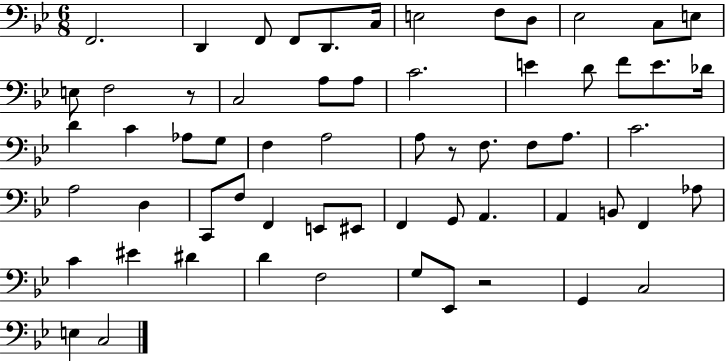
F2/h. D2/q F2/e F2/e D2/e. C3/s E3/h F3/e D3/e Eb3/h C3/e E3/e E3/e F3/h R/e C3/h A3/e A3/e C4/h. E4/q D4/e F4/e E4/e. Db4/s D4/q C4/q Ab3/e G3/e F3/q A3/h A3/e R/e F3/e. F3/e A3/e. C4/h. A3/h D3/q C2/e F3/e F2/q E2/e E#2/e F2/q G2/e A2/q. A2/q B2/e F2/q Ab3/e C4/q E#4/q D#4/q D4/q F3/h G3/e Eb2/e R/h G2/q C3/h E3/q C3/h